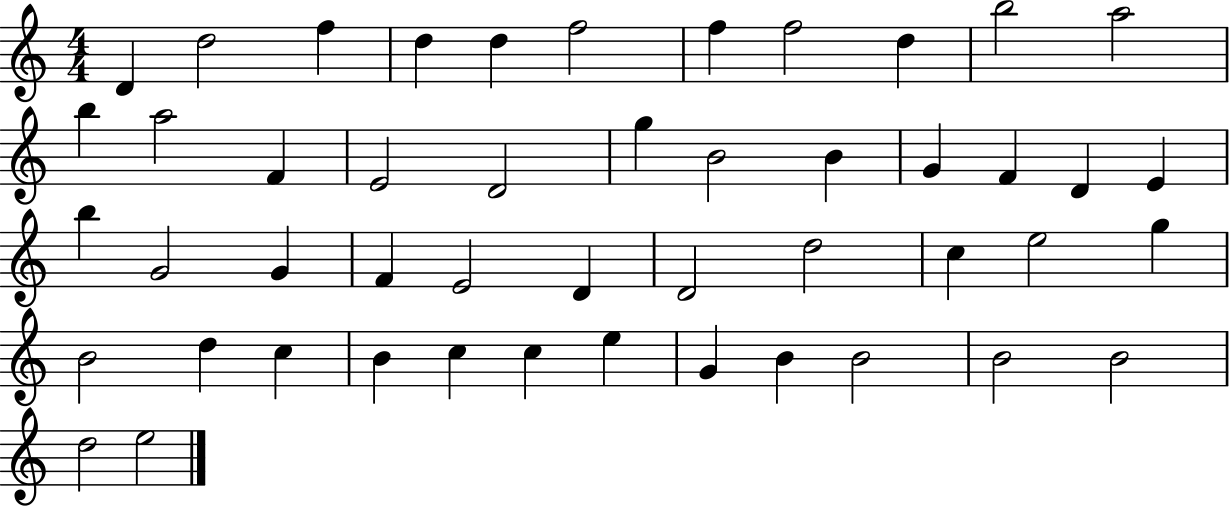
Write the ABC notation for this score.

X:1
T:
M:4/4
L:1/8
K:C
D2 d4 f2 | d2 d2 f4 | f2 f4 d2 | b4 a4 |
b2 a4 F2 | E4 D4 | g2 B4 B2 | G2 F2 D2 E2 |
b2 G4 G2 | F2 E4 D2 | D4 d4 | c2 e4 g2 |
B4 d2 c2 | B2 c2 c2 e2 | G2 B2 B4 | B4 B4 |
d4 e4 |]